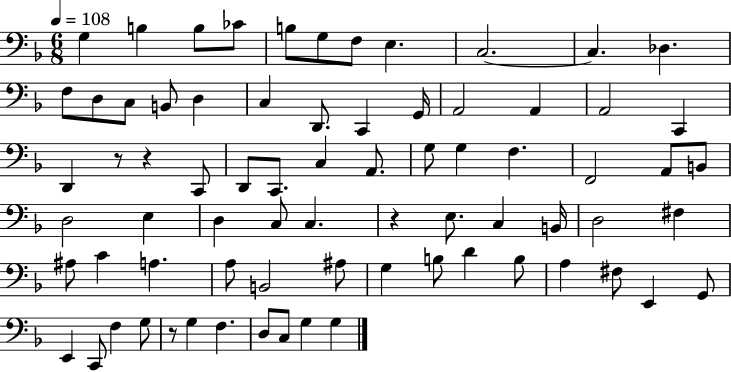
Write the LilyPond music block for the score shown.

{
  \clef bass
  \numericTimeSignature
  \time 6/8
  \key f \major
  \tempo 4 = 108
  g4 b4 b8 ces'8 | b8 g8 f8 e4. | c2.~ | c4. des4. | \break f8 d8 c8 b,8 d4 | c4 d,8. c,4 g,16 | a,2 a,4 | a,2 c,4 | \break d,4 r8 r4 c,8 | d,8 c,8. c4 a,8. | g8 g4 f4. | f,2 a,8 b,8 | \break d2 e4 | d4 c8 c4. | r4 e8. c4 b,16 | d2 fis4 | \break ais8 c'4 a4. | a8 b,2 ais8 | g4 b8 d'4 b8 | a4 fis8 e,4 g,8 | \break e,4 c,8 f4 g8 | r8 g4 f4. | d8 c8 g4 g4 | \bar "|."
}